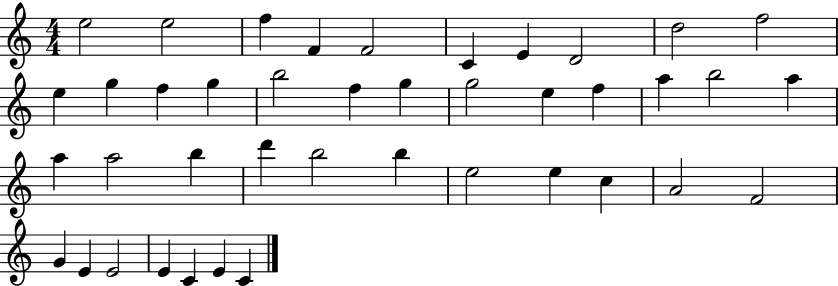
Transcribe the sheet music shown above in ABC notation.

X:1
T:
M:4/4
L:1/8
K:C
e4 e4 | f2 F2 F4 | C2 E2 D4 | d4 f4 |
e2 g2 f2 g2 | b4 f2 g2 | g4 e2 f2 | a2 b4 a2 |
a2 a4 b2 | d'2 b4 b2 | e4 e2 c2 | A4 F4 |
G2 E2 E4 | E2 C2 E2 C2 |]